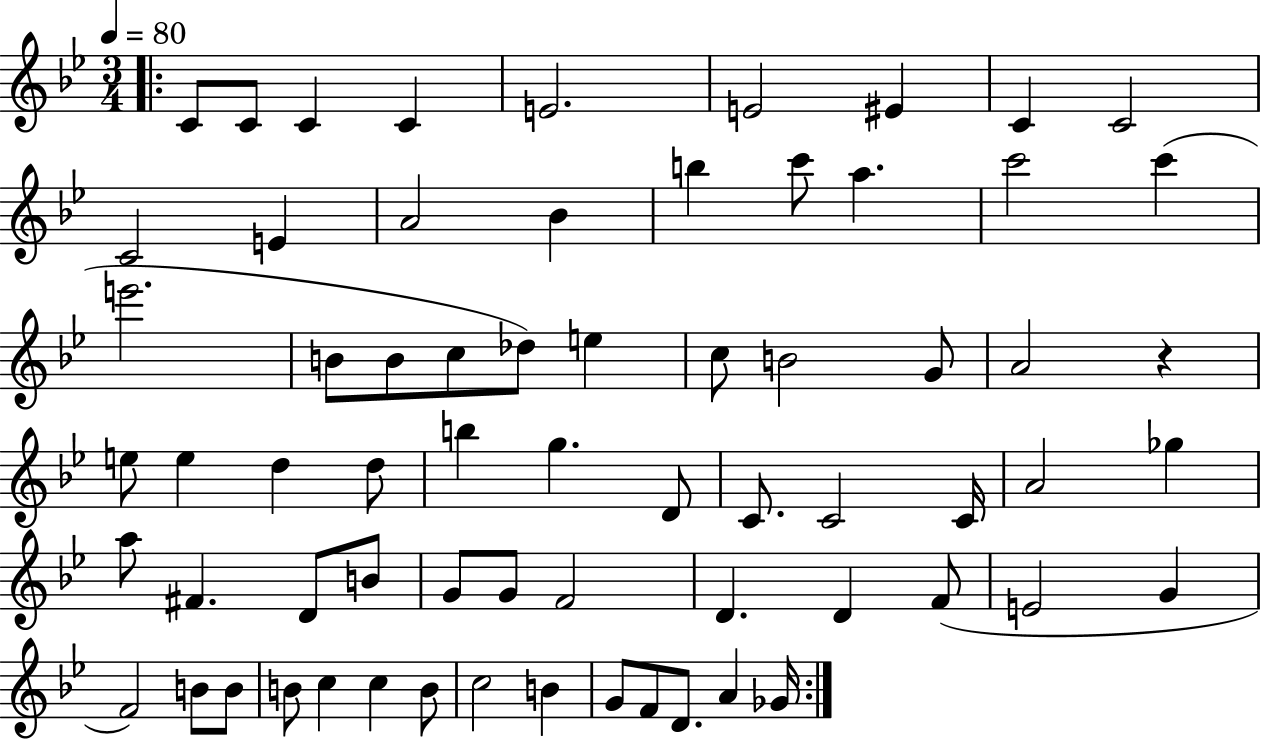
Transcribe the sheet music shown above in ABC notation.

X:1
T:
M:3/4
L:1/8
Q:1/4=80
K:Bb
|: C C C2 C2 | =E6 | =E4 ^E2 | C2 C4 |
C4 =E2 | A4 B2 | =b2 c' a3 | c'4 (c'2 |
=e'6 | =B =B c _d) =e2 | c =B4 G | A4 z2 |
=e =e2 d2 d | =b2 g3 D | C3/2 C4 C/2 | A4 _g2 |
a ^F3 D =B | G G F4 | D3 D2 (F | =E4 G2 |
F4) =B =B | =B c2 c2 =B | c4 =B2 | G F D3/2 A2 _G/2 :|